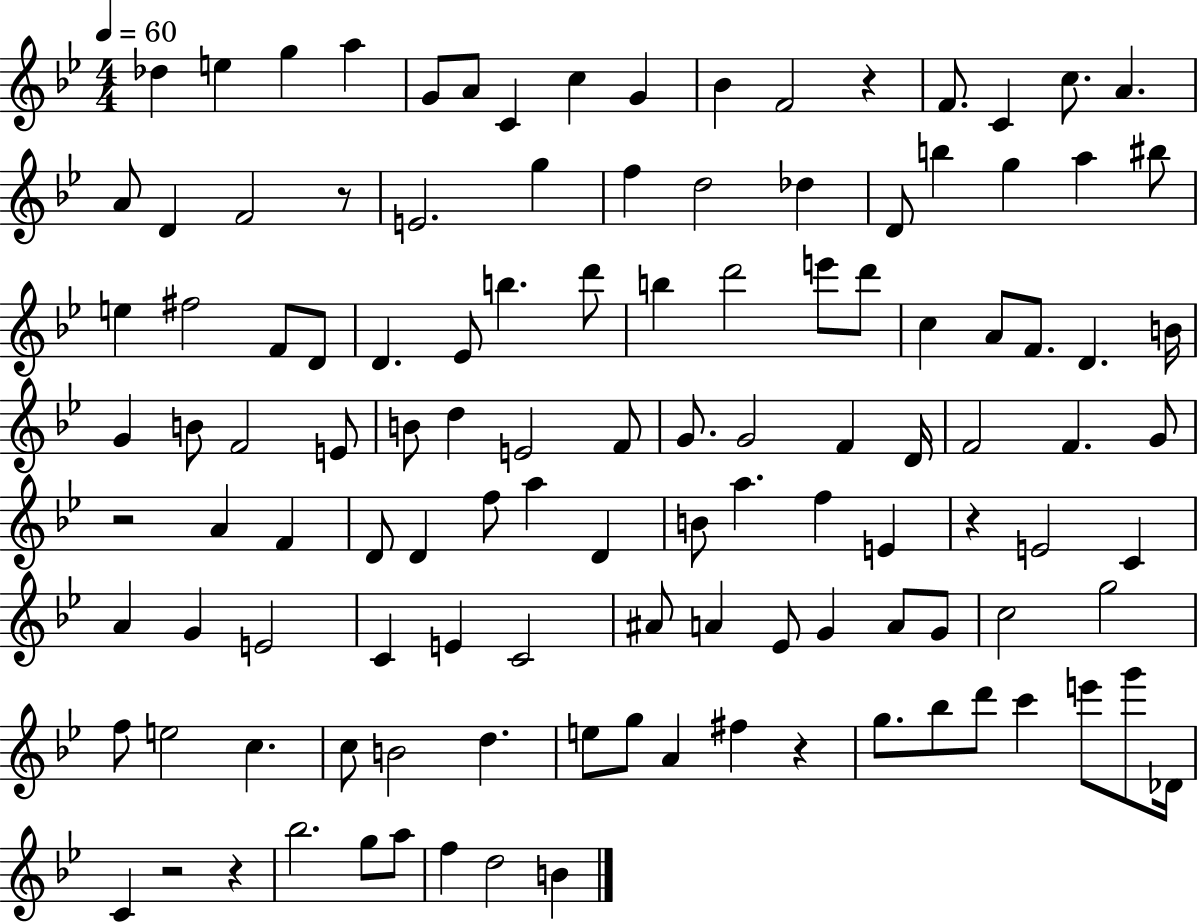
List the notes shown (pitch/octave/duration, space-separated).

Db5/q E5/q G5/q A5/q G4/e A4/e C4/q C5/q G4/q Bb4/q F4/h R/q F4/e. C4/q C5/e. A4/q. A4/e D4/q F4/h R/e E4/h. G5/q F5/q D5/h Db5/q D4/e B5/q G5/q A5/q B#5/e E5/q F#5/h F4/e D4/e D4/q. Eb4/e B5/q. D6/e B5/q D6/h E6/e D6/e C5/q A4/e F4/e. D4/q. B4/s G4/q B4/e F4/h E4/e B4/e D5/q E4/h F4/e G4/e. G4/h F4/q D4/s F4/h F4/q. G4/e R/h A4/q F4/q D4/e D4/q F5/e A5/q D4/q B4/e A5/q. F5/q E4/q R/q E4/h C4/q A4/q G4/q E4/h C4/q E4/q C4/h A#4/e A4/q Eb4/e G4/q A4/e G4/e C5/h G5/h F5/e E5/h C5/q. C5/e B4/h D5/q. E5/e G5/e A4/q F#5/q R/q G5/e. Bb5/e D6/e C6/q E6/e G6/e Db4/s C4/q R/h R/q Bb5/h. G5/e A5/e F5/q D5/h B4/q